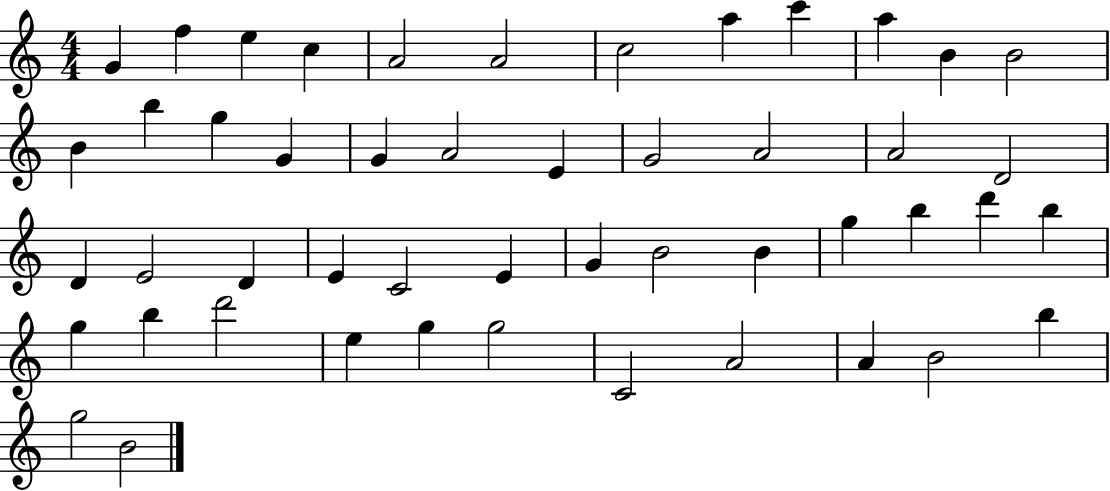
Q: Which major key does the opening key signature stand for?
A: C major